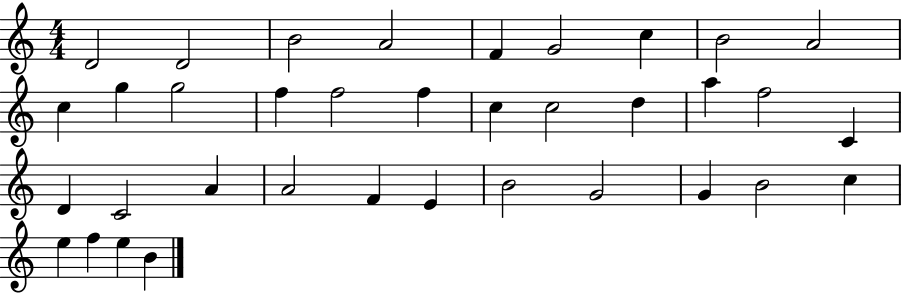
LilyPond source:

{
  \clef treble
  \numericTimeSignature
  \time 4/4
  \key c \major
  d'2 d'2 | b'2 a'2 | f'4 g'2 c''4 | b'2 a'2 | \break c''4 g''4 g''2 | f''4 f''2 f''4 | c''4 c''2 d''4 | a''4 f''2 c'4 | \break d'4 c'2 a'4 | a'2 f'4 e'4 | b'2 g'2 | g'4 b'2 c''4 | \break e''4 f''4 e''4 b'4 | \bar "|."
}